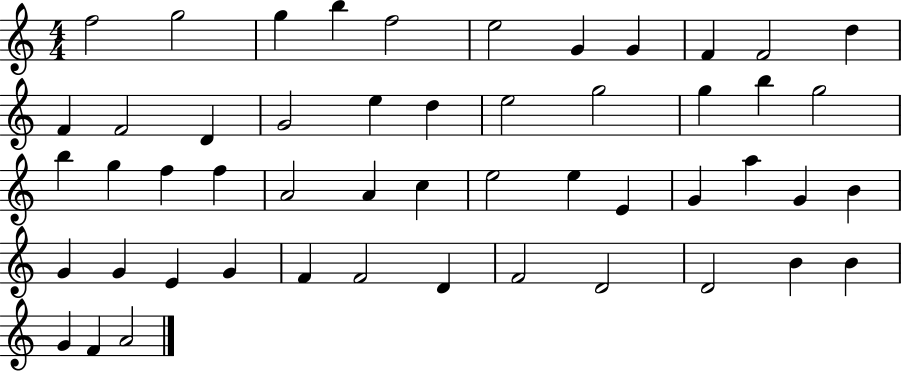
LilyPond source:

{
  \clef treble
  \numericTimeSignature
  \time 4/4
  \key c \major
  f''2 g''2 | g''4 b''4 f''2 | e''2 g'4 g'4 | f'4 f'2 d''4 | \break f'4 f'2 d'4 | g'2 e''4 d''4 | e''2 g''2 | g''4 b''4 g''2 | \break b''4 g''4 f''4 f''4 | a'2 a'4 c''4 | e''2 e''4 e'4 | g'4 a''4 g'4 b'4 | \break g'4 g'4 e'4 g'4 | f'4 f'2 d'4 | f'2 d'2 | d'2 b'4 b'4 | \break g'4 f'4 a'2 | \bar "|."
}